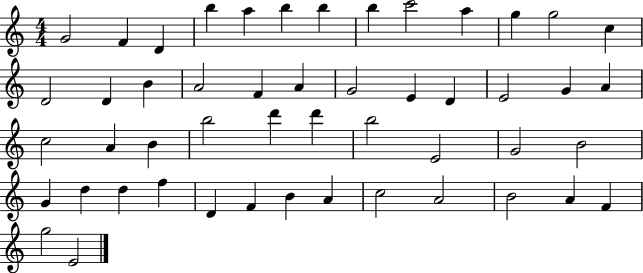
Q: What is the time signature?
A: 4/4